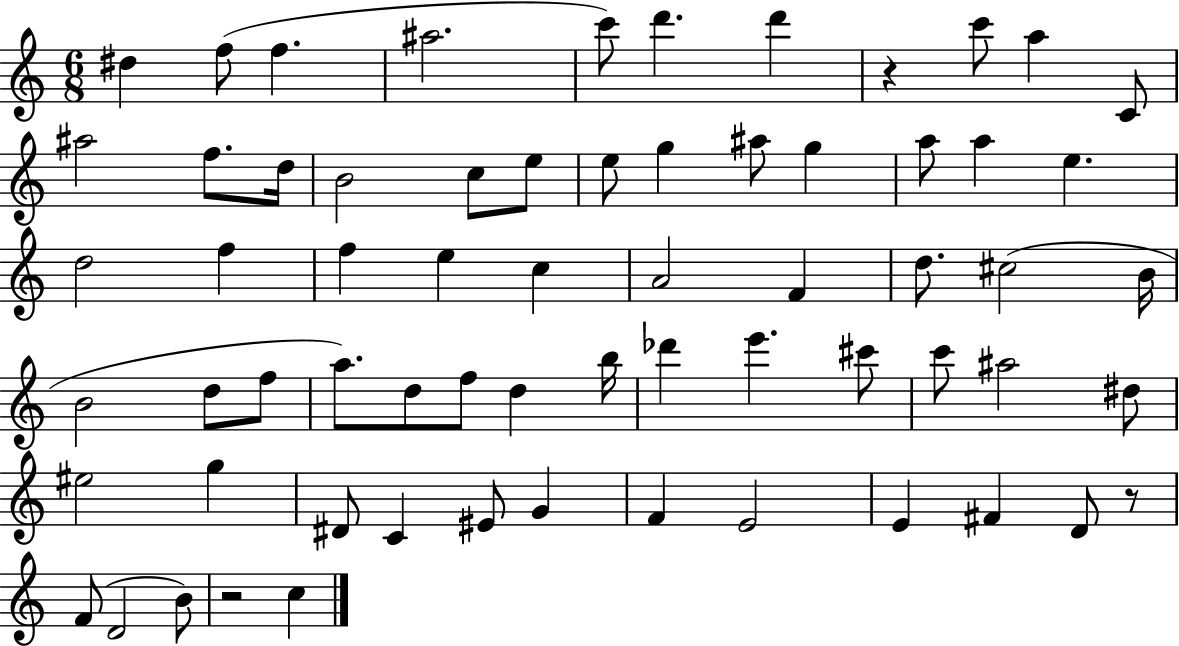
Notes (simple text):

D#5/q F5/e F5/q. A#5/h. C6/e D6/q. D6/q R/q C6/e A5/q C4/e A#5/h F5/e. D5/s B4/h C5/e E5/e E5/e G5/q A#5/e G5/q A5/e A5/q E5/q. D5/h F5/q F5/q E5/q C5/q A4/h F4/q D5/e. C#5/h B4/s B4/h D5/e F5/e A5/e. D5/e F5/e D5/q B5/s Db6/q E6/q. C#6/e C6/e A#5/h D#5/e E#5/h G5/q D#4/e C4/q E#4/e G4/q F4/q E4/h E4/q F#4/q D4/e R/e F4/e D4/h B4/e R/h C5/q